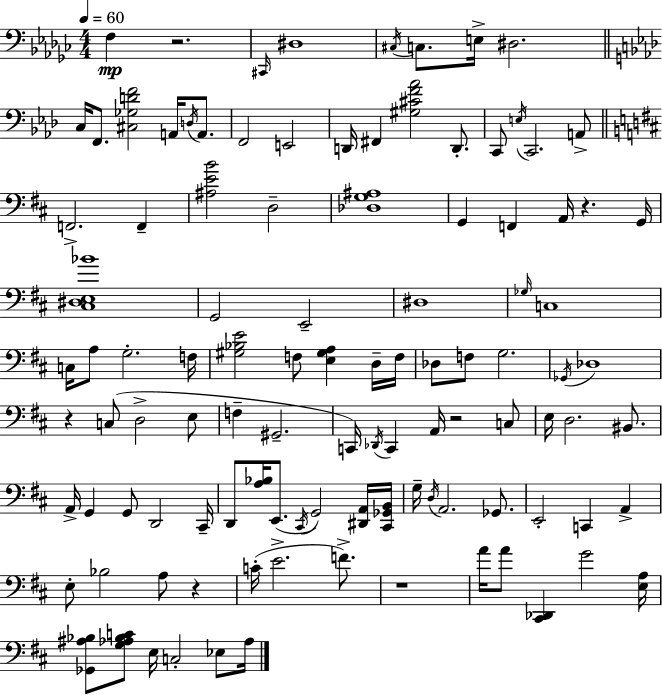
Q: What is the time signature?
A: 4/4